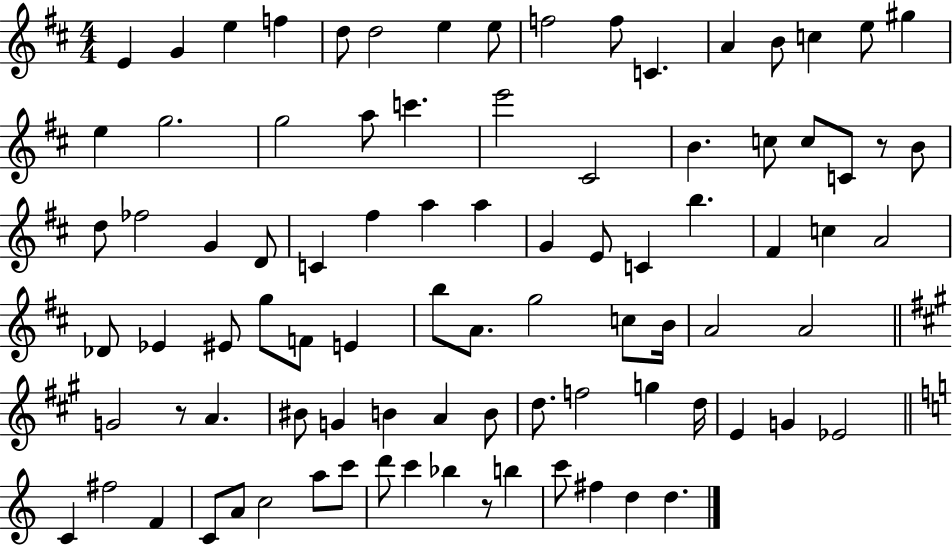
{
  \clef treble
  \numericTimeSignature
  \time 4/4
  \key d \major
  e'4 g'4 e''4 f''4 | d''8 d''2 e''4 e''8 | f''2 f''8 c'4. | a'4 b'8 c''4 e''8 gis''4 | \break e''4 g''2. | g''2 a''8 c'''4. | e'''2 cis'2 | b'4. c''8 c''8 c'8 r8 b'8 | \break d''8 fes''2 g'4 d'8 | c'4 fis''4 a''4 a''4 | g'4 e'8 c'4 b''4. | fis'4 c''4 a'2 | \break des'8 ees'4 eis'8 g''8 f'8 e'4 | b''8 a'8. g''2 c''8 b'16 | a'2 a'2 | \bar "||" \break \key a \major g'2 r8 a'4. | bis'8 g'4 b'4 a'4 b'8 | d''8. f''2 g''4 d''16 | e'4 g'4 ees'2 | \break \bar "||" \break \key c \major c'4 fis''2 f'4 | c'8 a'8 c''2 a''8 c'''8 | d'''8 c'''4 bes''4 r8 b''4 | c'''8 fis''4 d''4 d''4. | \break \bar "|."
}